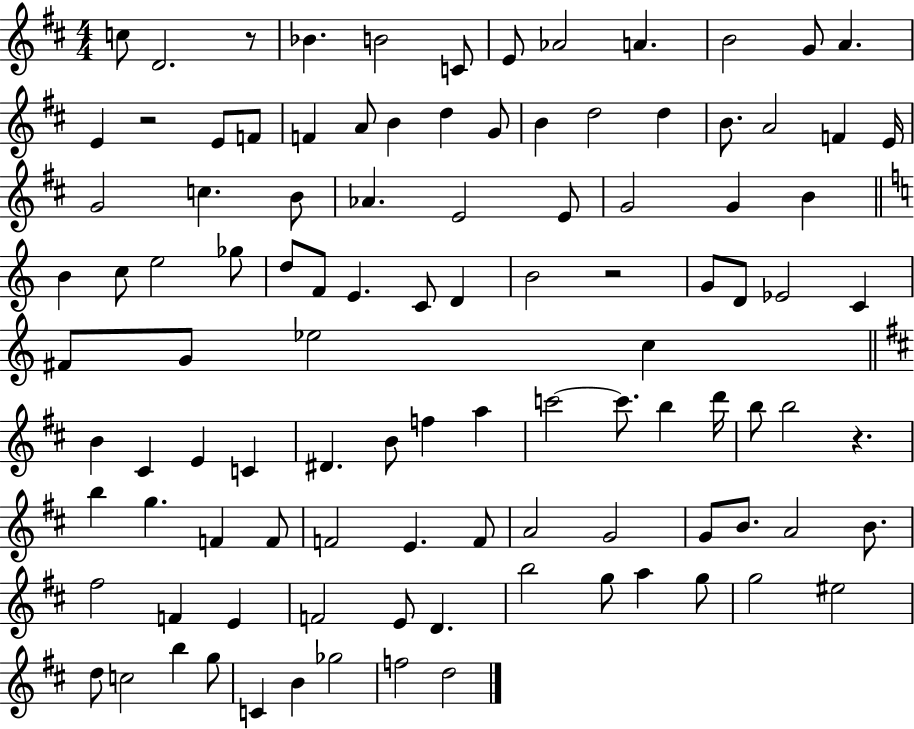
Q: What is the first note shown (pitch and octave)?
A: C5